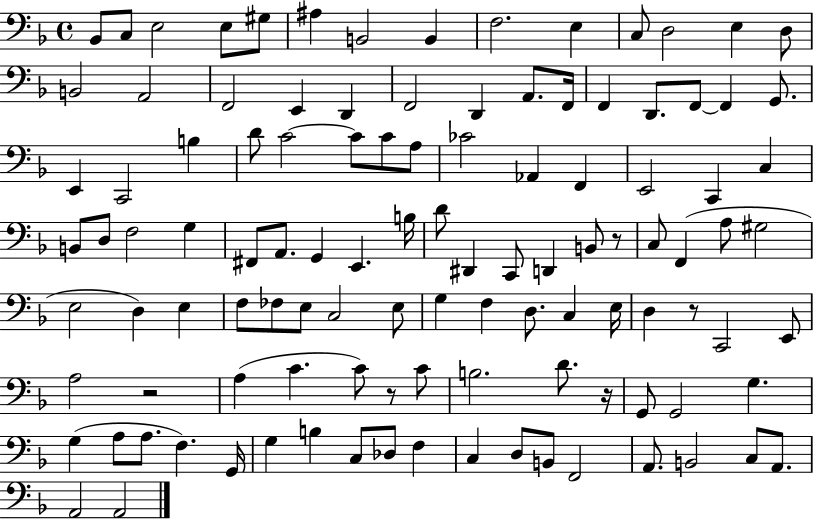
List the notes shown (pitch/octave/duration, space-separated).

Bb2/e C3/e E3/h E3/e G#3/e A#3/q B2/h B2/q F3/h. E3/q C3/e D3/h E3/q D3/e B2/h A2/h F2/h E2/q D2/q F2/h D2/q A2/e. F2/s F2/q D2/e. F2/e F2/q G2/e. E2/q C2/h B3/q D4/e C4/h C4/e C4/e A3/e Cb4/h Ab2/q F2/q E2/h C2/q C3/q B2/e D3/e F3/h G3/q F#2/e A2/e. G2/q E2/q. B3/s D4/e D#2/q C2/e D2/q B2/e R/e C3/e F2/q A3/e G#3/h E3/h D3/q E3/q F3/e Fb3/e E3/e C3/h E3/e G3/q F3/q D3/e. C3/q E3/s D3/q R/e C2/h E2/e A3/h R/h A3/q C4/q. C4/e R/e C4/e B3/h. D4/e. R/s G2/e G2/h G3/q. G3/q A3/e A3/e. F3/q. G2/s G3/q B3/q C3/e Db3/e F3/q C3/q D3/e B2/e F2/h A2/e. B2/h C3/e A2/e. A2/h A2/h